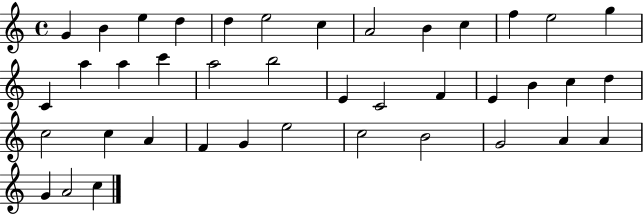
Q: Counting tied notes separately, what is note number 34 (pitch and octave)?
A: B4